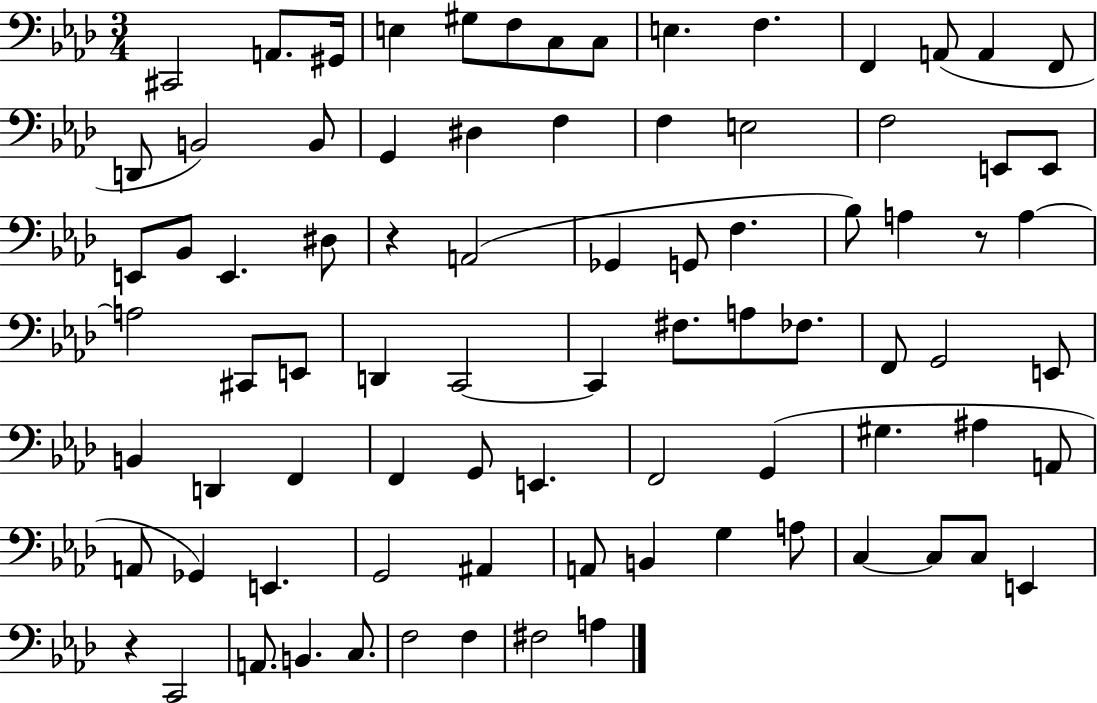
X:1
T:
M:3/4
L:1/8
K:Ab clef=bass
^C,,4 =A,,3/2 ^G,,/2 | =E,2 ^G, F, C, C, | =E,3 F,3 | F,,2 (=A,, =A,,2 F,, |
=D,, =B,,4) =B,, | G,,2 ^D,2 F,2 | F,2 =E,4 | F,4 =E,, =E,, |
=E,, B,, =E,,3 ^D, | z2 (=A,,4 | _G,,2 =G,, F,3 | B,) =A,2 z =A,2- |
=A,4 ^C,, =E,, | =D,,2 C,,4- | C,,2 ^F,3/2 =A, _F,3/2 | F,, G,,4 =E,, |
=B,,2 =D,,2 F,,2 | F,,2 G,, =E,,3 | F,,4 (G,,2 | ^G,3 ^A,2 =A,, |
=A,, _G,,2) =E,,3 | G,,4 ^A,,2 | =A,, =B,,2 G,2 =A, | C,2- C, C, =E,,2 |
z2 C,,4 | =A,,3/2 =B,,3 C,3/2 | F,4 F,2 | ^F,4 =A,2 |]